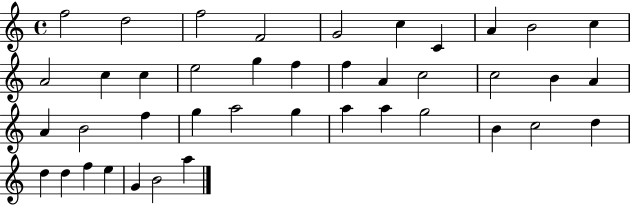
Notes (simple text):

F5/h D5/h F5/h F4/h G4/h C5/q C4/q A4/q B4/h C5/q A4/h C5/q C5/q E5/h G5/q F5/q F5/q A4/q C5/h C5/h B4/q A4/q A4/q B4/h F5/q G5/q A5/h G5/q A5/q A5/q G5/h B4/q C5/h D5/q D5/q D5/q F5/q E5/q G4/q B4/h A5/q